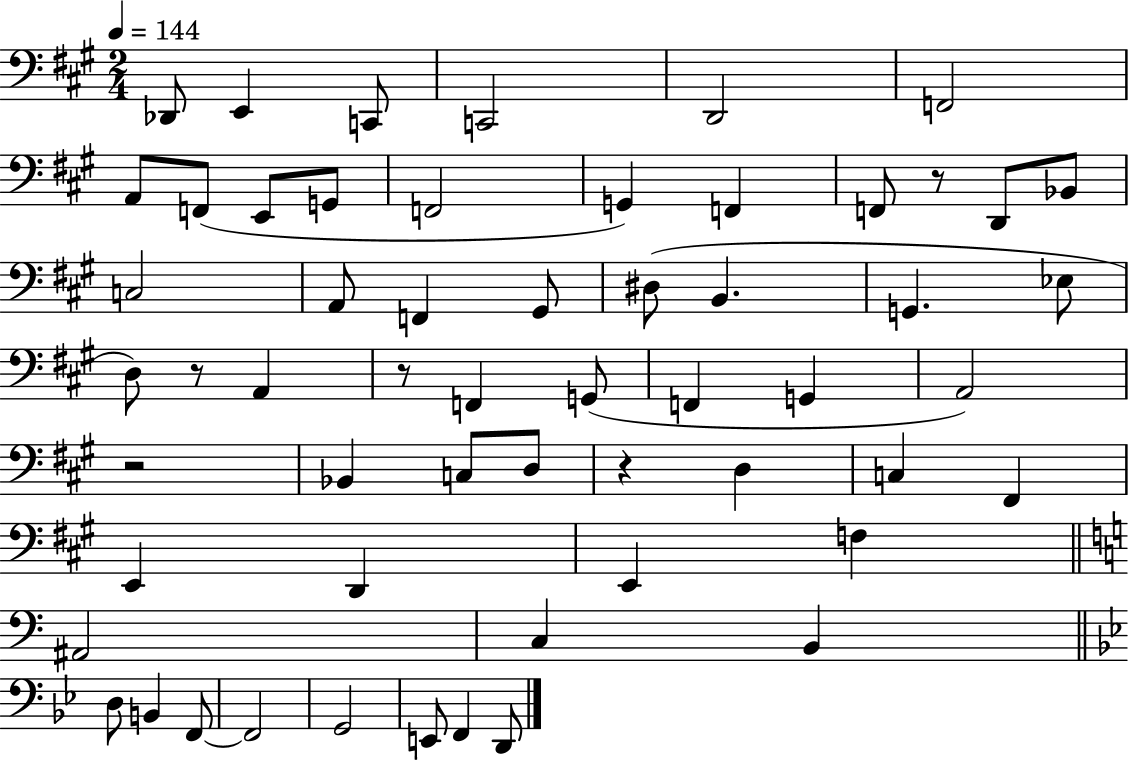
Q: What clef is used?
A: bass